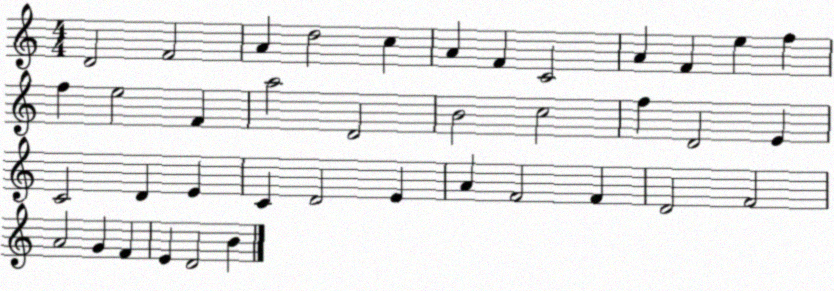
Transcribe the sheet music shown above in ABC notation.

X:1
T:
M:4/4
L:1/8
K:C
D4 F4 | A2 d4 c2 | A2 F2 C4 | A2 F2 e2 f2 |
f2 e4 F2 | a4 D4 | B4 c4 | f2 D4 E2 |
C4 D2 E2 | C2 D4 E2 | A2 F4 F2 | D4 F4 |
A4 G2 F2 | E2 D4 B2 |]